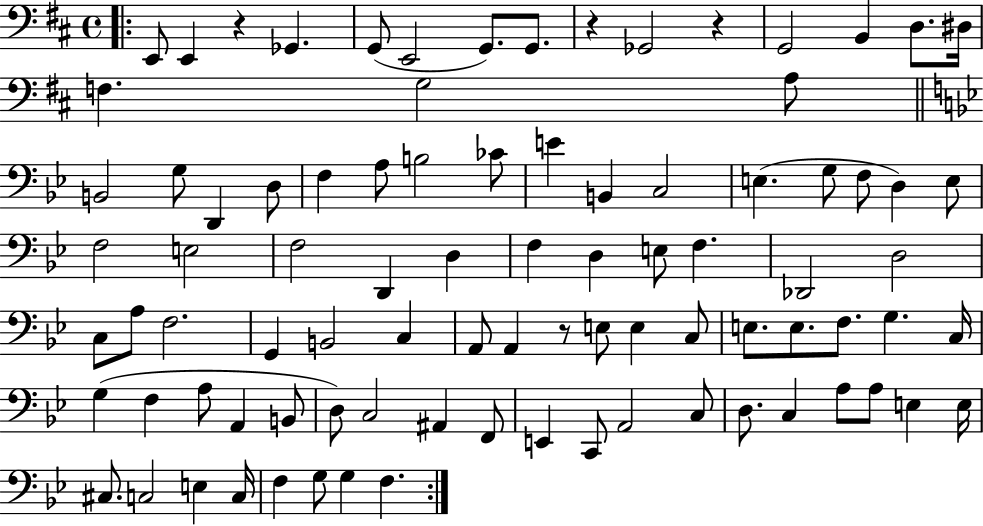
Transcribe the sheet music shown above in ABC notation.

X:1
T:
M:C
L:1/8
K:D clef=bass
|: E,, E,,2 z2 _G,,3 | (G,, E,,4 G,,3/2) G,,3/2 | z2 _G,,4 z2 | G,,4 B,,2 D,3/2 ^D,/2 |
=F,3 G,4 A, ||
K:Gm clef=bass
=B,,4 G, D,,2 D, | F,2 A, =B,4 _C | =E2 =B,,2 C,4 | (=E,3 G, F, D,2) =E, |
F,4 =E,4 | F,4 D,,2 D,2 | F,2 D,2 =E, F,3 | _D,,4 =D,4 |
C, A, F,6 | G,,2 =B,,4 C,2 | A,, A,,2 z =E, =E,2 C, | =E,3/2 =E,3/2 F,3/2 G,3 C,/2 |
(G,2 F,2 A, A,,2 =B,, | D,) C,4 ^A,,2 F,, | =E,,2 C,, A,,4 C, | D,3/2 C,2 A, A, =E,2 =E,/2 |
^C,3/2 =C,4 =E,2 =C,/2 | F,2 G, G,2 F,3 :|